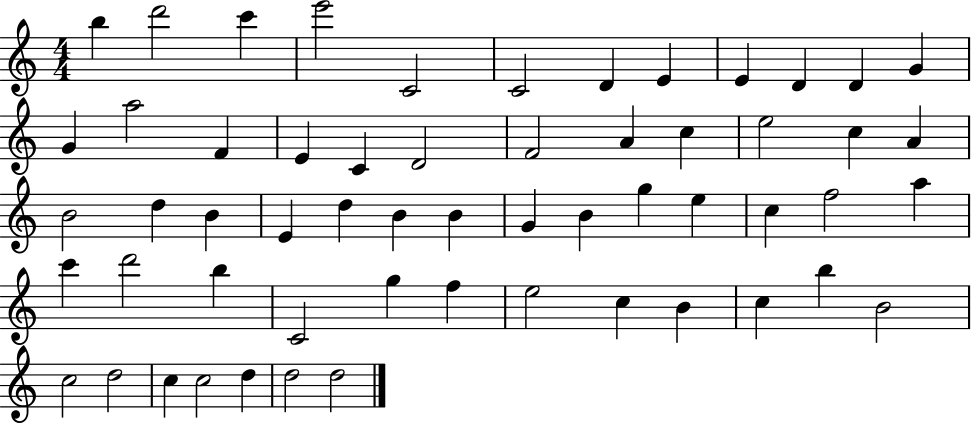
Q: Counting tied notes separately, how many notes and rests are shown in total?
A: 57